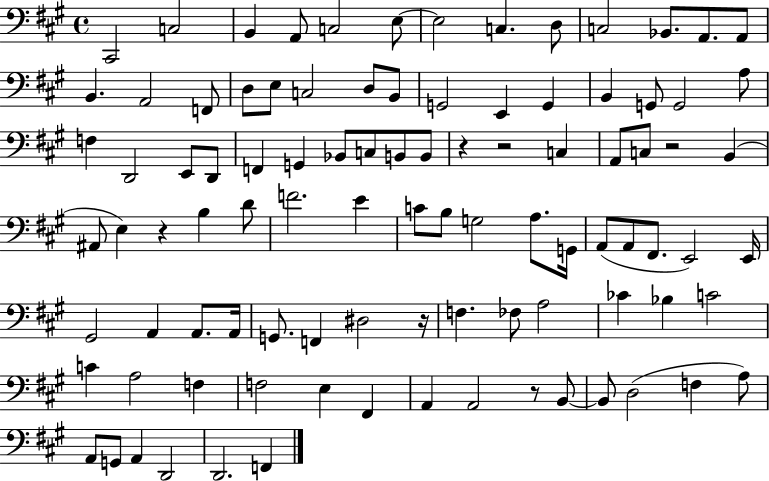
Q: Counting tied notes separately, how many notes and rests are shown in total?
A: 96